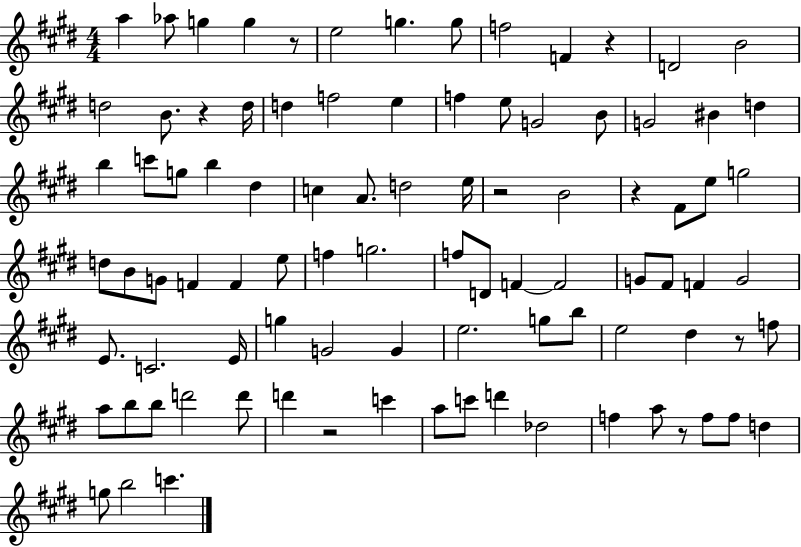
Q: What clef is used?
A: treble